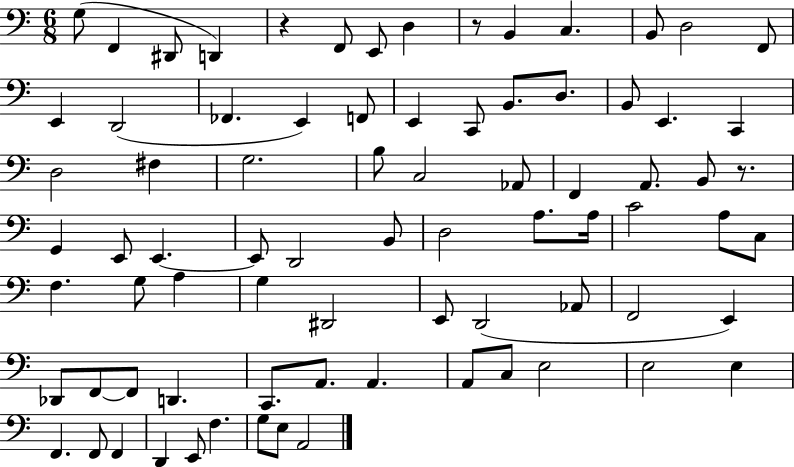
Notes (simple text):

G3/e F2/q D#2/e D2/q R/q F2/e E2/e D3/q R/e B2/q C3/q. B2/e D3/h F2/e E2/q D2/h Fb2/q. E2/q F2/e E2/q C2/e B2/e. D3/e. B2/e E2/q. C2/q D3/h F#3/q G3/h. B3/e C3/h Ab2/e F2/q A2/e. B2/e R/e. G2/q E2/e E2/q. E2/e D2/h B2/e D3/h A3/e. A3/s C4/h A3/e C3/e F3/q. G3/e A3/q G3/q D#2/h E2/e D2/h Ab2/e F2/h E2/q Db2/e F2/e F2/e D2/q. C2/e. A2/e. A2/q. A2/e C3/e E3/h E3/h E3/q F2/q. F2/e F2/q D2/q E2/e F3/q. G3/e E3/e A2/h